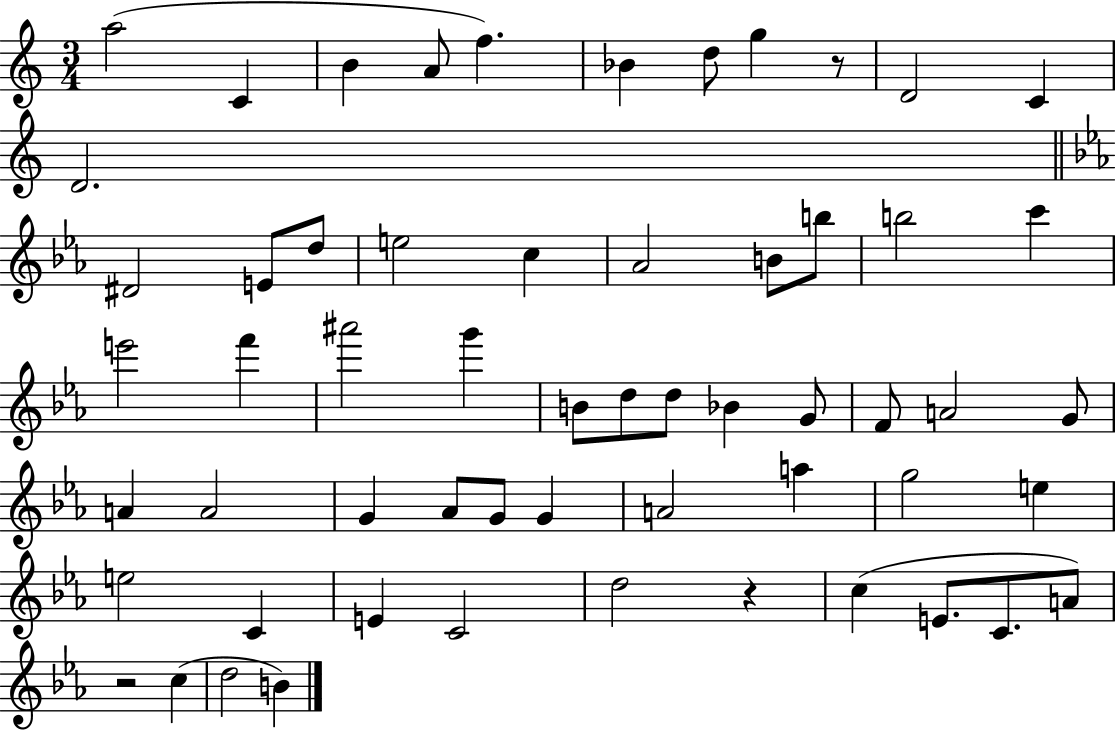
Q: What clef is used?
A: treble